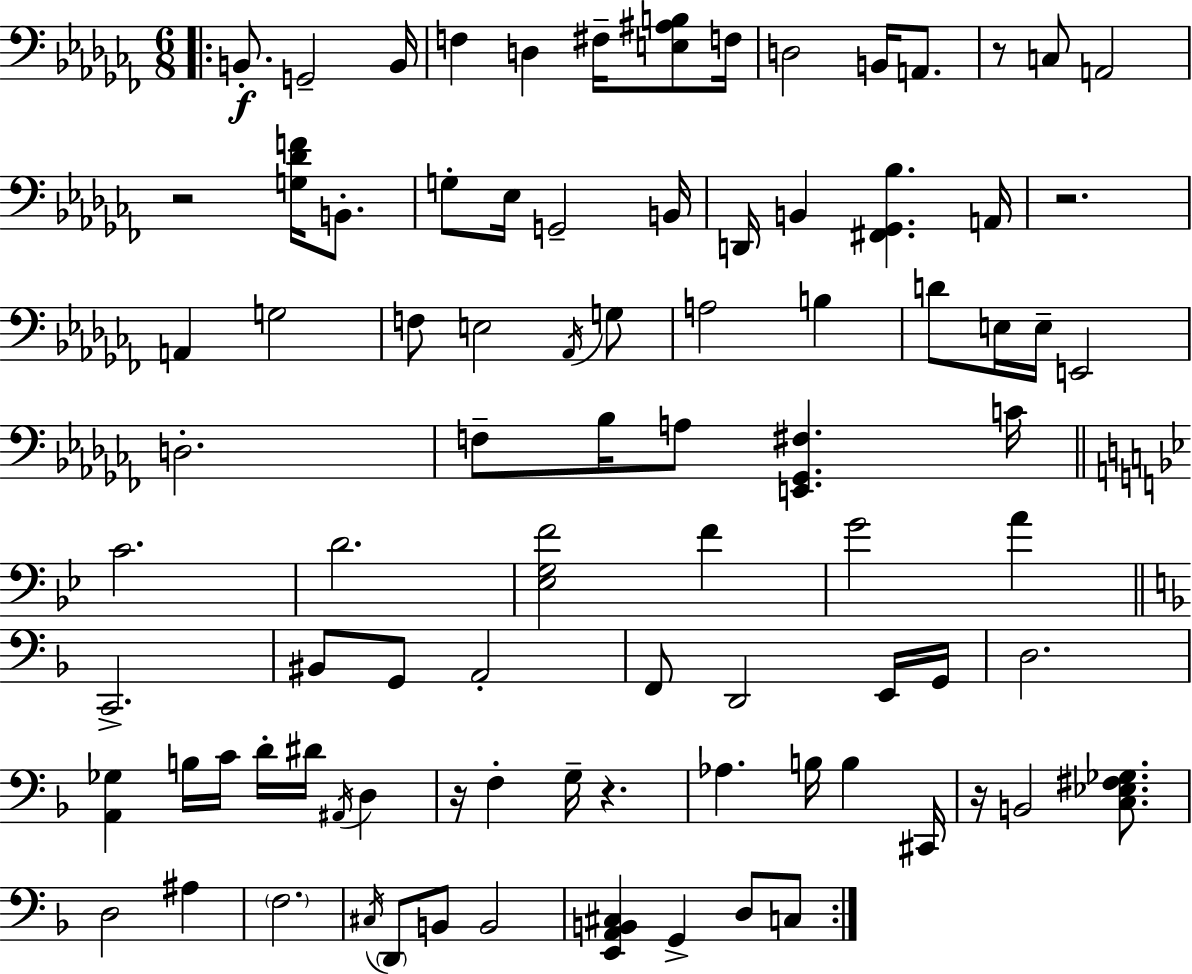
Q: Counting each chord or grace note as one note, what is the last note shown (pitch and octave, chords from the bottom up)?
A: C3